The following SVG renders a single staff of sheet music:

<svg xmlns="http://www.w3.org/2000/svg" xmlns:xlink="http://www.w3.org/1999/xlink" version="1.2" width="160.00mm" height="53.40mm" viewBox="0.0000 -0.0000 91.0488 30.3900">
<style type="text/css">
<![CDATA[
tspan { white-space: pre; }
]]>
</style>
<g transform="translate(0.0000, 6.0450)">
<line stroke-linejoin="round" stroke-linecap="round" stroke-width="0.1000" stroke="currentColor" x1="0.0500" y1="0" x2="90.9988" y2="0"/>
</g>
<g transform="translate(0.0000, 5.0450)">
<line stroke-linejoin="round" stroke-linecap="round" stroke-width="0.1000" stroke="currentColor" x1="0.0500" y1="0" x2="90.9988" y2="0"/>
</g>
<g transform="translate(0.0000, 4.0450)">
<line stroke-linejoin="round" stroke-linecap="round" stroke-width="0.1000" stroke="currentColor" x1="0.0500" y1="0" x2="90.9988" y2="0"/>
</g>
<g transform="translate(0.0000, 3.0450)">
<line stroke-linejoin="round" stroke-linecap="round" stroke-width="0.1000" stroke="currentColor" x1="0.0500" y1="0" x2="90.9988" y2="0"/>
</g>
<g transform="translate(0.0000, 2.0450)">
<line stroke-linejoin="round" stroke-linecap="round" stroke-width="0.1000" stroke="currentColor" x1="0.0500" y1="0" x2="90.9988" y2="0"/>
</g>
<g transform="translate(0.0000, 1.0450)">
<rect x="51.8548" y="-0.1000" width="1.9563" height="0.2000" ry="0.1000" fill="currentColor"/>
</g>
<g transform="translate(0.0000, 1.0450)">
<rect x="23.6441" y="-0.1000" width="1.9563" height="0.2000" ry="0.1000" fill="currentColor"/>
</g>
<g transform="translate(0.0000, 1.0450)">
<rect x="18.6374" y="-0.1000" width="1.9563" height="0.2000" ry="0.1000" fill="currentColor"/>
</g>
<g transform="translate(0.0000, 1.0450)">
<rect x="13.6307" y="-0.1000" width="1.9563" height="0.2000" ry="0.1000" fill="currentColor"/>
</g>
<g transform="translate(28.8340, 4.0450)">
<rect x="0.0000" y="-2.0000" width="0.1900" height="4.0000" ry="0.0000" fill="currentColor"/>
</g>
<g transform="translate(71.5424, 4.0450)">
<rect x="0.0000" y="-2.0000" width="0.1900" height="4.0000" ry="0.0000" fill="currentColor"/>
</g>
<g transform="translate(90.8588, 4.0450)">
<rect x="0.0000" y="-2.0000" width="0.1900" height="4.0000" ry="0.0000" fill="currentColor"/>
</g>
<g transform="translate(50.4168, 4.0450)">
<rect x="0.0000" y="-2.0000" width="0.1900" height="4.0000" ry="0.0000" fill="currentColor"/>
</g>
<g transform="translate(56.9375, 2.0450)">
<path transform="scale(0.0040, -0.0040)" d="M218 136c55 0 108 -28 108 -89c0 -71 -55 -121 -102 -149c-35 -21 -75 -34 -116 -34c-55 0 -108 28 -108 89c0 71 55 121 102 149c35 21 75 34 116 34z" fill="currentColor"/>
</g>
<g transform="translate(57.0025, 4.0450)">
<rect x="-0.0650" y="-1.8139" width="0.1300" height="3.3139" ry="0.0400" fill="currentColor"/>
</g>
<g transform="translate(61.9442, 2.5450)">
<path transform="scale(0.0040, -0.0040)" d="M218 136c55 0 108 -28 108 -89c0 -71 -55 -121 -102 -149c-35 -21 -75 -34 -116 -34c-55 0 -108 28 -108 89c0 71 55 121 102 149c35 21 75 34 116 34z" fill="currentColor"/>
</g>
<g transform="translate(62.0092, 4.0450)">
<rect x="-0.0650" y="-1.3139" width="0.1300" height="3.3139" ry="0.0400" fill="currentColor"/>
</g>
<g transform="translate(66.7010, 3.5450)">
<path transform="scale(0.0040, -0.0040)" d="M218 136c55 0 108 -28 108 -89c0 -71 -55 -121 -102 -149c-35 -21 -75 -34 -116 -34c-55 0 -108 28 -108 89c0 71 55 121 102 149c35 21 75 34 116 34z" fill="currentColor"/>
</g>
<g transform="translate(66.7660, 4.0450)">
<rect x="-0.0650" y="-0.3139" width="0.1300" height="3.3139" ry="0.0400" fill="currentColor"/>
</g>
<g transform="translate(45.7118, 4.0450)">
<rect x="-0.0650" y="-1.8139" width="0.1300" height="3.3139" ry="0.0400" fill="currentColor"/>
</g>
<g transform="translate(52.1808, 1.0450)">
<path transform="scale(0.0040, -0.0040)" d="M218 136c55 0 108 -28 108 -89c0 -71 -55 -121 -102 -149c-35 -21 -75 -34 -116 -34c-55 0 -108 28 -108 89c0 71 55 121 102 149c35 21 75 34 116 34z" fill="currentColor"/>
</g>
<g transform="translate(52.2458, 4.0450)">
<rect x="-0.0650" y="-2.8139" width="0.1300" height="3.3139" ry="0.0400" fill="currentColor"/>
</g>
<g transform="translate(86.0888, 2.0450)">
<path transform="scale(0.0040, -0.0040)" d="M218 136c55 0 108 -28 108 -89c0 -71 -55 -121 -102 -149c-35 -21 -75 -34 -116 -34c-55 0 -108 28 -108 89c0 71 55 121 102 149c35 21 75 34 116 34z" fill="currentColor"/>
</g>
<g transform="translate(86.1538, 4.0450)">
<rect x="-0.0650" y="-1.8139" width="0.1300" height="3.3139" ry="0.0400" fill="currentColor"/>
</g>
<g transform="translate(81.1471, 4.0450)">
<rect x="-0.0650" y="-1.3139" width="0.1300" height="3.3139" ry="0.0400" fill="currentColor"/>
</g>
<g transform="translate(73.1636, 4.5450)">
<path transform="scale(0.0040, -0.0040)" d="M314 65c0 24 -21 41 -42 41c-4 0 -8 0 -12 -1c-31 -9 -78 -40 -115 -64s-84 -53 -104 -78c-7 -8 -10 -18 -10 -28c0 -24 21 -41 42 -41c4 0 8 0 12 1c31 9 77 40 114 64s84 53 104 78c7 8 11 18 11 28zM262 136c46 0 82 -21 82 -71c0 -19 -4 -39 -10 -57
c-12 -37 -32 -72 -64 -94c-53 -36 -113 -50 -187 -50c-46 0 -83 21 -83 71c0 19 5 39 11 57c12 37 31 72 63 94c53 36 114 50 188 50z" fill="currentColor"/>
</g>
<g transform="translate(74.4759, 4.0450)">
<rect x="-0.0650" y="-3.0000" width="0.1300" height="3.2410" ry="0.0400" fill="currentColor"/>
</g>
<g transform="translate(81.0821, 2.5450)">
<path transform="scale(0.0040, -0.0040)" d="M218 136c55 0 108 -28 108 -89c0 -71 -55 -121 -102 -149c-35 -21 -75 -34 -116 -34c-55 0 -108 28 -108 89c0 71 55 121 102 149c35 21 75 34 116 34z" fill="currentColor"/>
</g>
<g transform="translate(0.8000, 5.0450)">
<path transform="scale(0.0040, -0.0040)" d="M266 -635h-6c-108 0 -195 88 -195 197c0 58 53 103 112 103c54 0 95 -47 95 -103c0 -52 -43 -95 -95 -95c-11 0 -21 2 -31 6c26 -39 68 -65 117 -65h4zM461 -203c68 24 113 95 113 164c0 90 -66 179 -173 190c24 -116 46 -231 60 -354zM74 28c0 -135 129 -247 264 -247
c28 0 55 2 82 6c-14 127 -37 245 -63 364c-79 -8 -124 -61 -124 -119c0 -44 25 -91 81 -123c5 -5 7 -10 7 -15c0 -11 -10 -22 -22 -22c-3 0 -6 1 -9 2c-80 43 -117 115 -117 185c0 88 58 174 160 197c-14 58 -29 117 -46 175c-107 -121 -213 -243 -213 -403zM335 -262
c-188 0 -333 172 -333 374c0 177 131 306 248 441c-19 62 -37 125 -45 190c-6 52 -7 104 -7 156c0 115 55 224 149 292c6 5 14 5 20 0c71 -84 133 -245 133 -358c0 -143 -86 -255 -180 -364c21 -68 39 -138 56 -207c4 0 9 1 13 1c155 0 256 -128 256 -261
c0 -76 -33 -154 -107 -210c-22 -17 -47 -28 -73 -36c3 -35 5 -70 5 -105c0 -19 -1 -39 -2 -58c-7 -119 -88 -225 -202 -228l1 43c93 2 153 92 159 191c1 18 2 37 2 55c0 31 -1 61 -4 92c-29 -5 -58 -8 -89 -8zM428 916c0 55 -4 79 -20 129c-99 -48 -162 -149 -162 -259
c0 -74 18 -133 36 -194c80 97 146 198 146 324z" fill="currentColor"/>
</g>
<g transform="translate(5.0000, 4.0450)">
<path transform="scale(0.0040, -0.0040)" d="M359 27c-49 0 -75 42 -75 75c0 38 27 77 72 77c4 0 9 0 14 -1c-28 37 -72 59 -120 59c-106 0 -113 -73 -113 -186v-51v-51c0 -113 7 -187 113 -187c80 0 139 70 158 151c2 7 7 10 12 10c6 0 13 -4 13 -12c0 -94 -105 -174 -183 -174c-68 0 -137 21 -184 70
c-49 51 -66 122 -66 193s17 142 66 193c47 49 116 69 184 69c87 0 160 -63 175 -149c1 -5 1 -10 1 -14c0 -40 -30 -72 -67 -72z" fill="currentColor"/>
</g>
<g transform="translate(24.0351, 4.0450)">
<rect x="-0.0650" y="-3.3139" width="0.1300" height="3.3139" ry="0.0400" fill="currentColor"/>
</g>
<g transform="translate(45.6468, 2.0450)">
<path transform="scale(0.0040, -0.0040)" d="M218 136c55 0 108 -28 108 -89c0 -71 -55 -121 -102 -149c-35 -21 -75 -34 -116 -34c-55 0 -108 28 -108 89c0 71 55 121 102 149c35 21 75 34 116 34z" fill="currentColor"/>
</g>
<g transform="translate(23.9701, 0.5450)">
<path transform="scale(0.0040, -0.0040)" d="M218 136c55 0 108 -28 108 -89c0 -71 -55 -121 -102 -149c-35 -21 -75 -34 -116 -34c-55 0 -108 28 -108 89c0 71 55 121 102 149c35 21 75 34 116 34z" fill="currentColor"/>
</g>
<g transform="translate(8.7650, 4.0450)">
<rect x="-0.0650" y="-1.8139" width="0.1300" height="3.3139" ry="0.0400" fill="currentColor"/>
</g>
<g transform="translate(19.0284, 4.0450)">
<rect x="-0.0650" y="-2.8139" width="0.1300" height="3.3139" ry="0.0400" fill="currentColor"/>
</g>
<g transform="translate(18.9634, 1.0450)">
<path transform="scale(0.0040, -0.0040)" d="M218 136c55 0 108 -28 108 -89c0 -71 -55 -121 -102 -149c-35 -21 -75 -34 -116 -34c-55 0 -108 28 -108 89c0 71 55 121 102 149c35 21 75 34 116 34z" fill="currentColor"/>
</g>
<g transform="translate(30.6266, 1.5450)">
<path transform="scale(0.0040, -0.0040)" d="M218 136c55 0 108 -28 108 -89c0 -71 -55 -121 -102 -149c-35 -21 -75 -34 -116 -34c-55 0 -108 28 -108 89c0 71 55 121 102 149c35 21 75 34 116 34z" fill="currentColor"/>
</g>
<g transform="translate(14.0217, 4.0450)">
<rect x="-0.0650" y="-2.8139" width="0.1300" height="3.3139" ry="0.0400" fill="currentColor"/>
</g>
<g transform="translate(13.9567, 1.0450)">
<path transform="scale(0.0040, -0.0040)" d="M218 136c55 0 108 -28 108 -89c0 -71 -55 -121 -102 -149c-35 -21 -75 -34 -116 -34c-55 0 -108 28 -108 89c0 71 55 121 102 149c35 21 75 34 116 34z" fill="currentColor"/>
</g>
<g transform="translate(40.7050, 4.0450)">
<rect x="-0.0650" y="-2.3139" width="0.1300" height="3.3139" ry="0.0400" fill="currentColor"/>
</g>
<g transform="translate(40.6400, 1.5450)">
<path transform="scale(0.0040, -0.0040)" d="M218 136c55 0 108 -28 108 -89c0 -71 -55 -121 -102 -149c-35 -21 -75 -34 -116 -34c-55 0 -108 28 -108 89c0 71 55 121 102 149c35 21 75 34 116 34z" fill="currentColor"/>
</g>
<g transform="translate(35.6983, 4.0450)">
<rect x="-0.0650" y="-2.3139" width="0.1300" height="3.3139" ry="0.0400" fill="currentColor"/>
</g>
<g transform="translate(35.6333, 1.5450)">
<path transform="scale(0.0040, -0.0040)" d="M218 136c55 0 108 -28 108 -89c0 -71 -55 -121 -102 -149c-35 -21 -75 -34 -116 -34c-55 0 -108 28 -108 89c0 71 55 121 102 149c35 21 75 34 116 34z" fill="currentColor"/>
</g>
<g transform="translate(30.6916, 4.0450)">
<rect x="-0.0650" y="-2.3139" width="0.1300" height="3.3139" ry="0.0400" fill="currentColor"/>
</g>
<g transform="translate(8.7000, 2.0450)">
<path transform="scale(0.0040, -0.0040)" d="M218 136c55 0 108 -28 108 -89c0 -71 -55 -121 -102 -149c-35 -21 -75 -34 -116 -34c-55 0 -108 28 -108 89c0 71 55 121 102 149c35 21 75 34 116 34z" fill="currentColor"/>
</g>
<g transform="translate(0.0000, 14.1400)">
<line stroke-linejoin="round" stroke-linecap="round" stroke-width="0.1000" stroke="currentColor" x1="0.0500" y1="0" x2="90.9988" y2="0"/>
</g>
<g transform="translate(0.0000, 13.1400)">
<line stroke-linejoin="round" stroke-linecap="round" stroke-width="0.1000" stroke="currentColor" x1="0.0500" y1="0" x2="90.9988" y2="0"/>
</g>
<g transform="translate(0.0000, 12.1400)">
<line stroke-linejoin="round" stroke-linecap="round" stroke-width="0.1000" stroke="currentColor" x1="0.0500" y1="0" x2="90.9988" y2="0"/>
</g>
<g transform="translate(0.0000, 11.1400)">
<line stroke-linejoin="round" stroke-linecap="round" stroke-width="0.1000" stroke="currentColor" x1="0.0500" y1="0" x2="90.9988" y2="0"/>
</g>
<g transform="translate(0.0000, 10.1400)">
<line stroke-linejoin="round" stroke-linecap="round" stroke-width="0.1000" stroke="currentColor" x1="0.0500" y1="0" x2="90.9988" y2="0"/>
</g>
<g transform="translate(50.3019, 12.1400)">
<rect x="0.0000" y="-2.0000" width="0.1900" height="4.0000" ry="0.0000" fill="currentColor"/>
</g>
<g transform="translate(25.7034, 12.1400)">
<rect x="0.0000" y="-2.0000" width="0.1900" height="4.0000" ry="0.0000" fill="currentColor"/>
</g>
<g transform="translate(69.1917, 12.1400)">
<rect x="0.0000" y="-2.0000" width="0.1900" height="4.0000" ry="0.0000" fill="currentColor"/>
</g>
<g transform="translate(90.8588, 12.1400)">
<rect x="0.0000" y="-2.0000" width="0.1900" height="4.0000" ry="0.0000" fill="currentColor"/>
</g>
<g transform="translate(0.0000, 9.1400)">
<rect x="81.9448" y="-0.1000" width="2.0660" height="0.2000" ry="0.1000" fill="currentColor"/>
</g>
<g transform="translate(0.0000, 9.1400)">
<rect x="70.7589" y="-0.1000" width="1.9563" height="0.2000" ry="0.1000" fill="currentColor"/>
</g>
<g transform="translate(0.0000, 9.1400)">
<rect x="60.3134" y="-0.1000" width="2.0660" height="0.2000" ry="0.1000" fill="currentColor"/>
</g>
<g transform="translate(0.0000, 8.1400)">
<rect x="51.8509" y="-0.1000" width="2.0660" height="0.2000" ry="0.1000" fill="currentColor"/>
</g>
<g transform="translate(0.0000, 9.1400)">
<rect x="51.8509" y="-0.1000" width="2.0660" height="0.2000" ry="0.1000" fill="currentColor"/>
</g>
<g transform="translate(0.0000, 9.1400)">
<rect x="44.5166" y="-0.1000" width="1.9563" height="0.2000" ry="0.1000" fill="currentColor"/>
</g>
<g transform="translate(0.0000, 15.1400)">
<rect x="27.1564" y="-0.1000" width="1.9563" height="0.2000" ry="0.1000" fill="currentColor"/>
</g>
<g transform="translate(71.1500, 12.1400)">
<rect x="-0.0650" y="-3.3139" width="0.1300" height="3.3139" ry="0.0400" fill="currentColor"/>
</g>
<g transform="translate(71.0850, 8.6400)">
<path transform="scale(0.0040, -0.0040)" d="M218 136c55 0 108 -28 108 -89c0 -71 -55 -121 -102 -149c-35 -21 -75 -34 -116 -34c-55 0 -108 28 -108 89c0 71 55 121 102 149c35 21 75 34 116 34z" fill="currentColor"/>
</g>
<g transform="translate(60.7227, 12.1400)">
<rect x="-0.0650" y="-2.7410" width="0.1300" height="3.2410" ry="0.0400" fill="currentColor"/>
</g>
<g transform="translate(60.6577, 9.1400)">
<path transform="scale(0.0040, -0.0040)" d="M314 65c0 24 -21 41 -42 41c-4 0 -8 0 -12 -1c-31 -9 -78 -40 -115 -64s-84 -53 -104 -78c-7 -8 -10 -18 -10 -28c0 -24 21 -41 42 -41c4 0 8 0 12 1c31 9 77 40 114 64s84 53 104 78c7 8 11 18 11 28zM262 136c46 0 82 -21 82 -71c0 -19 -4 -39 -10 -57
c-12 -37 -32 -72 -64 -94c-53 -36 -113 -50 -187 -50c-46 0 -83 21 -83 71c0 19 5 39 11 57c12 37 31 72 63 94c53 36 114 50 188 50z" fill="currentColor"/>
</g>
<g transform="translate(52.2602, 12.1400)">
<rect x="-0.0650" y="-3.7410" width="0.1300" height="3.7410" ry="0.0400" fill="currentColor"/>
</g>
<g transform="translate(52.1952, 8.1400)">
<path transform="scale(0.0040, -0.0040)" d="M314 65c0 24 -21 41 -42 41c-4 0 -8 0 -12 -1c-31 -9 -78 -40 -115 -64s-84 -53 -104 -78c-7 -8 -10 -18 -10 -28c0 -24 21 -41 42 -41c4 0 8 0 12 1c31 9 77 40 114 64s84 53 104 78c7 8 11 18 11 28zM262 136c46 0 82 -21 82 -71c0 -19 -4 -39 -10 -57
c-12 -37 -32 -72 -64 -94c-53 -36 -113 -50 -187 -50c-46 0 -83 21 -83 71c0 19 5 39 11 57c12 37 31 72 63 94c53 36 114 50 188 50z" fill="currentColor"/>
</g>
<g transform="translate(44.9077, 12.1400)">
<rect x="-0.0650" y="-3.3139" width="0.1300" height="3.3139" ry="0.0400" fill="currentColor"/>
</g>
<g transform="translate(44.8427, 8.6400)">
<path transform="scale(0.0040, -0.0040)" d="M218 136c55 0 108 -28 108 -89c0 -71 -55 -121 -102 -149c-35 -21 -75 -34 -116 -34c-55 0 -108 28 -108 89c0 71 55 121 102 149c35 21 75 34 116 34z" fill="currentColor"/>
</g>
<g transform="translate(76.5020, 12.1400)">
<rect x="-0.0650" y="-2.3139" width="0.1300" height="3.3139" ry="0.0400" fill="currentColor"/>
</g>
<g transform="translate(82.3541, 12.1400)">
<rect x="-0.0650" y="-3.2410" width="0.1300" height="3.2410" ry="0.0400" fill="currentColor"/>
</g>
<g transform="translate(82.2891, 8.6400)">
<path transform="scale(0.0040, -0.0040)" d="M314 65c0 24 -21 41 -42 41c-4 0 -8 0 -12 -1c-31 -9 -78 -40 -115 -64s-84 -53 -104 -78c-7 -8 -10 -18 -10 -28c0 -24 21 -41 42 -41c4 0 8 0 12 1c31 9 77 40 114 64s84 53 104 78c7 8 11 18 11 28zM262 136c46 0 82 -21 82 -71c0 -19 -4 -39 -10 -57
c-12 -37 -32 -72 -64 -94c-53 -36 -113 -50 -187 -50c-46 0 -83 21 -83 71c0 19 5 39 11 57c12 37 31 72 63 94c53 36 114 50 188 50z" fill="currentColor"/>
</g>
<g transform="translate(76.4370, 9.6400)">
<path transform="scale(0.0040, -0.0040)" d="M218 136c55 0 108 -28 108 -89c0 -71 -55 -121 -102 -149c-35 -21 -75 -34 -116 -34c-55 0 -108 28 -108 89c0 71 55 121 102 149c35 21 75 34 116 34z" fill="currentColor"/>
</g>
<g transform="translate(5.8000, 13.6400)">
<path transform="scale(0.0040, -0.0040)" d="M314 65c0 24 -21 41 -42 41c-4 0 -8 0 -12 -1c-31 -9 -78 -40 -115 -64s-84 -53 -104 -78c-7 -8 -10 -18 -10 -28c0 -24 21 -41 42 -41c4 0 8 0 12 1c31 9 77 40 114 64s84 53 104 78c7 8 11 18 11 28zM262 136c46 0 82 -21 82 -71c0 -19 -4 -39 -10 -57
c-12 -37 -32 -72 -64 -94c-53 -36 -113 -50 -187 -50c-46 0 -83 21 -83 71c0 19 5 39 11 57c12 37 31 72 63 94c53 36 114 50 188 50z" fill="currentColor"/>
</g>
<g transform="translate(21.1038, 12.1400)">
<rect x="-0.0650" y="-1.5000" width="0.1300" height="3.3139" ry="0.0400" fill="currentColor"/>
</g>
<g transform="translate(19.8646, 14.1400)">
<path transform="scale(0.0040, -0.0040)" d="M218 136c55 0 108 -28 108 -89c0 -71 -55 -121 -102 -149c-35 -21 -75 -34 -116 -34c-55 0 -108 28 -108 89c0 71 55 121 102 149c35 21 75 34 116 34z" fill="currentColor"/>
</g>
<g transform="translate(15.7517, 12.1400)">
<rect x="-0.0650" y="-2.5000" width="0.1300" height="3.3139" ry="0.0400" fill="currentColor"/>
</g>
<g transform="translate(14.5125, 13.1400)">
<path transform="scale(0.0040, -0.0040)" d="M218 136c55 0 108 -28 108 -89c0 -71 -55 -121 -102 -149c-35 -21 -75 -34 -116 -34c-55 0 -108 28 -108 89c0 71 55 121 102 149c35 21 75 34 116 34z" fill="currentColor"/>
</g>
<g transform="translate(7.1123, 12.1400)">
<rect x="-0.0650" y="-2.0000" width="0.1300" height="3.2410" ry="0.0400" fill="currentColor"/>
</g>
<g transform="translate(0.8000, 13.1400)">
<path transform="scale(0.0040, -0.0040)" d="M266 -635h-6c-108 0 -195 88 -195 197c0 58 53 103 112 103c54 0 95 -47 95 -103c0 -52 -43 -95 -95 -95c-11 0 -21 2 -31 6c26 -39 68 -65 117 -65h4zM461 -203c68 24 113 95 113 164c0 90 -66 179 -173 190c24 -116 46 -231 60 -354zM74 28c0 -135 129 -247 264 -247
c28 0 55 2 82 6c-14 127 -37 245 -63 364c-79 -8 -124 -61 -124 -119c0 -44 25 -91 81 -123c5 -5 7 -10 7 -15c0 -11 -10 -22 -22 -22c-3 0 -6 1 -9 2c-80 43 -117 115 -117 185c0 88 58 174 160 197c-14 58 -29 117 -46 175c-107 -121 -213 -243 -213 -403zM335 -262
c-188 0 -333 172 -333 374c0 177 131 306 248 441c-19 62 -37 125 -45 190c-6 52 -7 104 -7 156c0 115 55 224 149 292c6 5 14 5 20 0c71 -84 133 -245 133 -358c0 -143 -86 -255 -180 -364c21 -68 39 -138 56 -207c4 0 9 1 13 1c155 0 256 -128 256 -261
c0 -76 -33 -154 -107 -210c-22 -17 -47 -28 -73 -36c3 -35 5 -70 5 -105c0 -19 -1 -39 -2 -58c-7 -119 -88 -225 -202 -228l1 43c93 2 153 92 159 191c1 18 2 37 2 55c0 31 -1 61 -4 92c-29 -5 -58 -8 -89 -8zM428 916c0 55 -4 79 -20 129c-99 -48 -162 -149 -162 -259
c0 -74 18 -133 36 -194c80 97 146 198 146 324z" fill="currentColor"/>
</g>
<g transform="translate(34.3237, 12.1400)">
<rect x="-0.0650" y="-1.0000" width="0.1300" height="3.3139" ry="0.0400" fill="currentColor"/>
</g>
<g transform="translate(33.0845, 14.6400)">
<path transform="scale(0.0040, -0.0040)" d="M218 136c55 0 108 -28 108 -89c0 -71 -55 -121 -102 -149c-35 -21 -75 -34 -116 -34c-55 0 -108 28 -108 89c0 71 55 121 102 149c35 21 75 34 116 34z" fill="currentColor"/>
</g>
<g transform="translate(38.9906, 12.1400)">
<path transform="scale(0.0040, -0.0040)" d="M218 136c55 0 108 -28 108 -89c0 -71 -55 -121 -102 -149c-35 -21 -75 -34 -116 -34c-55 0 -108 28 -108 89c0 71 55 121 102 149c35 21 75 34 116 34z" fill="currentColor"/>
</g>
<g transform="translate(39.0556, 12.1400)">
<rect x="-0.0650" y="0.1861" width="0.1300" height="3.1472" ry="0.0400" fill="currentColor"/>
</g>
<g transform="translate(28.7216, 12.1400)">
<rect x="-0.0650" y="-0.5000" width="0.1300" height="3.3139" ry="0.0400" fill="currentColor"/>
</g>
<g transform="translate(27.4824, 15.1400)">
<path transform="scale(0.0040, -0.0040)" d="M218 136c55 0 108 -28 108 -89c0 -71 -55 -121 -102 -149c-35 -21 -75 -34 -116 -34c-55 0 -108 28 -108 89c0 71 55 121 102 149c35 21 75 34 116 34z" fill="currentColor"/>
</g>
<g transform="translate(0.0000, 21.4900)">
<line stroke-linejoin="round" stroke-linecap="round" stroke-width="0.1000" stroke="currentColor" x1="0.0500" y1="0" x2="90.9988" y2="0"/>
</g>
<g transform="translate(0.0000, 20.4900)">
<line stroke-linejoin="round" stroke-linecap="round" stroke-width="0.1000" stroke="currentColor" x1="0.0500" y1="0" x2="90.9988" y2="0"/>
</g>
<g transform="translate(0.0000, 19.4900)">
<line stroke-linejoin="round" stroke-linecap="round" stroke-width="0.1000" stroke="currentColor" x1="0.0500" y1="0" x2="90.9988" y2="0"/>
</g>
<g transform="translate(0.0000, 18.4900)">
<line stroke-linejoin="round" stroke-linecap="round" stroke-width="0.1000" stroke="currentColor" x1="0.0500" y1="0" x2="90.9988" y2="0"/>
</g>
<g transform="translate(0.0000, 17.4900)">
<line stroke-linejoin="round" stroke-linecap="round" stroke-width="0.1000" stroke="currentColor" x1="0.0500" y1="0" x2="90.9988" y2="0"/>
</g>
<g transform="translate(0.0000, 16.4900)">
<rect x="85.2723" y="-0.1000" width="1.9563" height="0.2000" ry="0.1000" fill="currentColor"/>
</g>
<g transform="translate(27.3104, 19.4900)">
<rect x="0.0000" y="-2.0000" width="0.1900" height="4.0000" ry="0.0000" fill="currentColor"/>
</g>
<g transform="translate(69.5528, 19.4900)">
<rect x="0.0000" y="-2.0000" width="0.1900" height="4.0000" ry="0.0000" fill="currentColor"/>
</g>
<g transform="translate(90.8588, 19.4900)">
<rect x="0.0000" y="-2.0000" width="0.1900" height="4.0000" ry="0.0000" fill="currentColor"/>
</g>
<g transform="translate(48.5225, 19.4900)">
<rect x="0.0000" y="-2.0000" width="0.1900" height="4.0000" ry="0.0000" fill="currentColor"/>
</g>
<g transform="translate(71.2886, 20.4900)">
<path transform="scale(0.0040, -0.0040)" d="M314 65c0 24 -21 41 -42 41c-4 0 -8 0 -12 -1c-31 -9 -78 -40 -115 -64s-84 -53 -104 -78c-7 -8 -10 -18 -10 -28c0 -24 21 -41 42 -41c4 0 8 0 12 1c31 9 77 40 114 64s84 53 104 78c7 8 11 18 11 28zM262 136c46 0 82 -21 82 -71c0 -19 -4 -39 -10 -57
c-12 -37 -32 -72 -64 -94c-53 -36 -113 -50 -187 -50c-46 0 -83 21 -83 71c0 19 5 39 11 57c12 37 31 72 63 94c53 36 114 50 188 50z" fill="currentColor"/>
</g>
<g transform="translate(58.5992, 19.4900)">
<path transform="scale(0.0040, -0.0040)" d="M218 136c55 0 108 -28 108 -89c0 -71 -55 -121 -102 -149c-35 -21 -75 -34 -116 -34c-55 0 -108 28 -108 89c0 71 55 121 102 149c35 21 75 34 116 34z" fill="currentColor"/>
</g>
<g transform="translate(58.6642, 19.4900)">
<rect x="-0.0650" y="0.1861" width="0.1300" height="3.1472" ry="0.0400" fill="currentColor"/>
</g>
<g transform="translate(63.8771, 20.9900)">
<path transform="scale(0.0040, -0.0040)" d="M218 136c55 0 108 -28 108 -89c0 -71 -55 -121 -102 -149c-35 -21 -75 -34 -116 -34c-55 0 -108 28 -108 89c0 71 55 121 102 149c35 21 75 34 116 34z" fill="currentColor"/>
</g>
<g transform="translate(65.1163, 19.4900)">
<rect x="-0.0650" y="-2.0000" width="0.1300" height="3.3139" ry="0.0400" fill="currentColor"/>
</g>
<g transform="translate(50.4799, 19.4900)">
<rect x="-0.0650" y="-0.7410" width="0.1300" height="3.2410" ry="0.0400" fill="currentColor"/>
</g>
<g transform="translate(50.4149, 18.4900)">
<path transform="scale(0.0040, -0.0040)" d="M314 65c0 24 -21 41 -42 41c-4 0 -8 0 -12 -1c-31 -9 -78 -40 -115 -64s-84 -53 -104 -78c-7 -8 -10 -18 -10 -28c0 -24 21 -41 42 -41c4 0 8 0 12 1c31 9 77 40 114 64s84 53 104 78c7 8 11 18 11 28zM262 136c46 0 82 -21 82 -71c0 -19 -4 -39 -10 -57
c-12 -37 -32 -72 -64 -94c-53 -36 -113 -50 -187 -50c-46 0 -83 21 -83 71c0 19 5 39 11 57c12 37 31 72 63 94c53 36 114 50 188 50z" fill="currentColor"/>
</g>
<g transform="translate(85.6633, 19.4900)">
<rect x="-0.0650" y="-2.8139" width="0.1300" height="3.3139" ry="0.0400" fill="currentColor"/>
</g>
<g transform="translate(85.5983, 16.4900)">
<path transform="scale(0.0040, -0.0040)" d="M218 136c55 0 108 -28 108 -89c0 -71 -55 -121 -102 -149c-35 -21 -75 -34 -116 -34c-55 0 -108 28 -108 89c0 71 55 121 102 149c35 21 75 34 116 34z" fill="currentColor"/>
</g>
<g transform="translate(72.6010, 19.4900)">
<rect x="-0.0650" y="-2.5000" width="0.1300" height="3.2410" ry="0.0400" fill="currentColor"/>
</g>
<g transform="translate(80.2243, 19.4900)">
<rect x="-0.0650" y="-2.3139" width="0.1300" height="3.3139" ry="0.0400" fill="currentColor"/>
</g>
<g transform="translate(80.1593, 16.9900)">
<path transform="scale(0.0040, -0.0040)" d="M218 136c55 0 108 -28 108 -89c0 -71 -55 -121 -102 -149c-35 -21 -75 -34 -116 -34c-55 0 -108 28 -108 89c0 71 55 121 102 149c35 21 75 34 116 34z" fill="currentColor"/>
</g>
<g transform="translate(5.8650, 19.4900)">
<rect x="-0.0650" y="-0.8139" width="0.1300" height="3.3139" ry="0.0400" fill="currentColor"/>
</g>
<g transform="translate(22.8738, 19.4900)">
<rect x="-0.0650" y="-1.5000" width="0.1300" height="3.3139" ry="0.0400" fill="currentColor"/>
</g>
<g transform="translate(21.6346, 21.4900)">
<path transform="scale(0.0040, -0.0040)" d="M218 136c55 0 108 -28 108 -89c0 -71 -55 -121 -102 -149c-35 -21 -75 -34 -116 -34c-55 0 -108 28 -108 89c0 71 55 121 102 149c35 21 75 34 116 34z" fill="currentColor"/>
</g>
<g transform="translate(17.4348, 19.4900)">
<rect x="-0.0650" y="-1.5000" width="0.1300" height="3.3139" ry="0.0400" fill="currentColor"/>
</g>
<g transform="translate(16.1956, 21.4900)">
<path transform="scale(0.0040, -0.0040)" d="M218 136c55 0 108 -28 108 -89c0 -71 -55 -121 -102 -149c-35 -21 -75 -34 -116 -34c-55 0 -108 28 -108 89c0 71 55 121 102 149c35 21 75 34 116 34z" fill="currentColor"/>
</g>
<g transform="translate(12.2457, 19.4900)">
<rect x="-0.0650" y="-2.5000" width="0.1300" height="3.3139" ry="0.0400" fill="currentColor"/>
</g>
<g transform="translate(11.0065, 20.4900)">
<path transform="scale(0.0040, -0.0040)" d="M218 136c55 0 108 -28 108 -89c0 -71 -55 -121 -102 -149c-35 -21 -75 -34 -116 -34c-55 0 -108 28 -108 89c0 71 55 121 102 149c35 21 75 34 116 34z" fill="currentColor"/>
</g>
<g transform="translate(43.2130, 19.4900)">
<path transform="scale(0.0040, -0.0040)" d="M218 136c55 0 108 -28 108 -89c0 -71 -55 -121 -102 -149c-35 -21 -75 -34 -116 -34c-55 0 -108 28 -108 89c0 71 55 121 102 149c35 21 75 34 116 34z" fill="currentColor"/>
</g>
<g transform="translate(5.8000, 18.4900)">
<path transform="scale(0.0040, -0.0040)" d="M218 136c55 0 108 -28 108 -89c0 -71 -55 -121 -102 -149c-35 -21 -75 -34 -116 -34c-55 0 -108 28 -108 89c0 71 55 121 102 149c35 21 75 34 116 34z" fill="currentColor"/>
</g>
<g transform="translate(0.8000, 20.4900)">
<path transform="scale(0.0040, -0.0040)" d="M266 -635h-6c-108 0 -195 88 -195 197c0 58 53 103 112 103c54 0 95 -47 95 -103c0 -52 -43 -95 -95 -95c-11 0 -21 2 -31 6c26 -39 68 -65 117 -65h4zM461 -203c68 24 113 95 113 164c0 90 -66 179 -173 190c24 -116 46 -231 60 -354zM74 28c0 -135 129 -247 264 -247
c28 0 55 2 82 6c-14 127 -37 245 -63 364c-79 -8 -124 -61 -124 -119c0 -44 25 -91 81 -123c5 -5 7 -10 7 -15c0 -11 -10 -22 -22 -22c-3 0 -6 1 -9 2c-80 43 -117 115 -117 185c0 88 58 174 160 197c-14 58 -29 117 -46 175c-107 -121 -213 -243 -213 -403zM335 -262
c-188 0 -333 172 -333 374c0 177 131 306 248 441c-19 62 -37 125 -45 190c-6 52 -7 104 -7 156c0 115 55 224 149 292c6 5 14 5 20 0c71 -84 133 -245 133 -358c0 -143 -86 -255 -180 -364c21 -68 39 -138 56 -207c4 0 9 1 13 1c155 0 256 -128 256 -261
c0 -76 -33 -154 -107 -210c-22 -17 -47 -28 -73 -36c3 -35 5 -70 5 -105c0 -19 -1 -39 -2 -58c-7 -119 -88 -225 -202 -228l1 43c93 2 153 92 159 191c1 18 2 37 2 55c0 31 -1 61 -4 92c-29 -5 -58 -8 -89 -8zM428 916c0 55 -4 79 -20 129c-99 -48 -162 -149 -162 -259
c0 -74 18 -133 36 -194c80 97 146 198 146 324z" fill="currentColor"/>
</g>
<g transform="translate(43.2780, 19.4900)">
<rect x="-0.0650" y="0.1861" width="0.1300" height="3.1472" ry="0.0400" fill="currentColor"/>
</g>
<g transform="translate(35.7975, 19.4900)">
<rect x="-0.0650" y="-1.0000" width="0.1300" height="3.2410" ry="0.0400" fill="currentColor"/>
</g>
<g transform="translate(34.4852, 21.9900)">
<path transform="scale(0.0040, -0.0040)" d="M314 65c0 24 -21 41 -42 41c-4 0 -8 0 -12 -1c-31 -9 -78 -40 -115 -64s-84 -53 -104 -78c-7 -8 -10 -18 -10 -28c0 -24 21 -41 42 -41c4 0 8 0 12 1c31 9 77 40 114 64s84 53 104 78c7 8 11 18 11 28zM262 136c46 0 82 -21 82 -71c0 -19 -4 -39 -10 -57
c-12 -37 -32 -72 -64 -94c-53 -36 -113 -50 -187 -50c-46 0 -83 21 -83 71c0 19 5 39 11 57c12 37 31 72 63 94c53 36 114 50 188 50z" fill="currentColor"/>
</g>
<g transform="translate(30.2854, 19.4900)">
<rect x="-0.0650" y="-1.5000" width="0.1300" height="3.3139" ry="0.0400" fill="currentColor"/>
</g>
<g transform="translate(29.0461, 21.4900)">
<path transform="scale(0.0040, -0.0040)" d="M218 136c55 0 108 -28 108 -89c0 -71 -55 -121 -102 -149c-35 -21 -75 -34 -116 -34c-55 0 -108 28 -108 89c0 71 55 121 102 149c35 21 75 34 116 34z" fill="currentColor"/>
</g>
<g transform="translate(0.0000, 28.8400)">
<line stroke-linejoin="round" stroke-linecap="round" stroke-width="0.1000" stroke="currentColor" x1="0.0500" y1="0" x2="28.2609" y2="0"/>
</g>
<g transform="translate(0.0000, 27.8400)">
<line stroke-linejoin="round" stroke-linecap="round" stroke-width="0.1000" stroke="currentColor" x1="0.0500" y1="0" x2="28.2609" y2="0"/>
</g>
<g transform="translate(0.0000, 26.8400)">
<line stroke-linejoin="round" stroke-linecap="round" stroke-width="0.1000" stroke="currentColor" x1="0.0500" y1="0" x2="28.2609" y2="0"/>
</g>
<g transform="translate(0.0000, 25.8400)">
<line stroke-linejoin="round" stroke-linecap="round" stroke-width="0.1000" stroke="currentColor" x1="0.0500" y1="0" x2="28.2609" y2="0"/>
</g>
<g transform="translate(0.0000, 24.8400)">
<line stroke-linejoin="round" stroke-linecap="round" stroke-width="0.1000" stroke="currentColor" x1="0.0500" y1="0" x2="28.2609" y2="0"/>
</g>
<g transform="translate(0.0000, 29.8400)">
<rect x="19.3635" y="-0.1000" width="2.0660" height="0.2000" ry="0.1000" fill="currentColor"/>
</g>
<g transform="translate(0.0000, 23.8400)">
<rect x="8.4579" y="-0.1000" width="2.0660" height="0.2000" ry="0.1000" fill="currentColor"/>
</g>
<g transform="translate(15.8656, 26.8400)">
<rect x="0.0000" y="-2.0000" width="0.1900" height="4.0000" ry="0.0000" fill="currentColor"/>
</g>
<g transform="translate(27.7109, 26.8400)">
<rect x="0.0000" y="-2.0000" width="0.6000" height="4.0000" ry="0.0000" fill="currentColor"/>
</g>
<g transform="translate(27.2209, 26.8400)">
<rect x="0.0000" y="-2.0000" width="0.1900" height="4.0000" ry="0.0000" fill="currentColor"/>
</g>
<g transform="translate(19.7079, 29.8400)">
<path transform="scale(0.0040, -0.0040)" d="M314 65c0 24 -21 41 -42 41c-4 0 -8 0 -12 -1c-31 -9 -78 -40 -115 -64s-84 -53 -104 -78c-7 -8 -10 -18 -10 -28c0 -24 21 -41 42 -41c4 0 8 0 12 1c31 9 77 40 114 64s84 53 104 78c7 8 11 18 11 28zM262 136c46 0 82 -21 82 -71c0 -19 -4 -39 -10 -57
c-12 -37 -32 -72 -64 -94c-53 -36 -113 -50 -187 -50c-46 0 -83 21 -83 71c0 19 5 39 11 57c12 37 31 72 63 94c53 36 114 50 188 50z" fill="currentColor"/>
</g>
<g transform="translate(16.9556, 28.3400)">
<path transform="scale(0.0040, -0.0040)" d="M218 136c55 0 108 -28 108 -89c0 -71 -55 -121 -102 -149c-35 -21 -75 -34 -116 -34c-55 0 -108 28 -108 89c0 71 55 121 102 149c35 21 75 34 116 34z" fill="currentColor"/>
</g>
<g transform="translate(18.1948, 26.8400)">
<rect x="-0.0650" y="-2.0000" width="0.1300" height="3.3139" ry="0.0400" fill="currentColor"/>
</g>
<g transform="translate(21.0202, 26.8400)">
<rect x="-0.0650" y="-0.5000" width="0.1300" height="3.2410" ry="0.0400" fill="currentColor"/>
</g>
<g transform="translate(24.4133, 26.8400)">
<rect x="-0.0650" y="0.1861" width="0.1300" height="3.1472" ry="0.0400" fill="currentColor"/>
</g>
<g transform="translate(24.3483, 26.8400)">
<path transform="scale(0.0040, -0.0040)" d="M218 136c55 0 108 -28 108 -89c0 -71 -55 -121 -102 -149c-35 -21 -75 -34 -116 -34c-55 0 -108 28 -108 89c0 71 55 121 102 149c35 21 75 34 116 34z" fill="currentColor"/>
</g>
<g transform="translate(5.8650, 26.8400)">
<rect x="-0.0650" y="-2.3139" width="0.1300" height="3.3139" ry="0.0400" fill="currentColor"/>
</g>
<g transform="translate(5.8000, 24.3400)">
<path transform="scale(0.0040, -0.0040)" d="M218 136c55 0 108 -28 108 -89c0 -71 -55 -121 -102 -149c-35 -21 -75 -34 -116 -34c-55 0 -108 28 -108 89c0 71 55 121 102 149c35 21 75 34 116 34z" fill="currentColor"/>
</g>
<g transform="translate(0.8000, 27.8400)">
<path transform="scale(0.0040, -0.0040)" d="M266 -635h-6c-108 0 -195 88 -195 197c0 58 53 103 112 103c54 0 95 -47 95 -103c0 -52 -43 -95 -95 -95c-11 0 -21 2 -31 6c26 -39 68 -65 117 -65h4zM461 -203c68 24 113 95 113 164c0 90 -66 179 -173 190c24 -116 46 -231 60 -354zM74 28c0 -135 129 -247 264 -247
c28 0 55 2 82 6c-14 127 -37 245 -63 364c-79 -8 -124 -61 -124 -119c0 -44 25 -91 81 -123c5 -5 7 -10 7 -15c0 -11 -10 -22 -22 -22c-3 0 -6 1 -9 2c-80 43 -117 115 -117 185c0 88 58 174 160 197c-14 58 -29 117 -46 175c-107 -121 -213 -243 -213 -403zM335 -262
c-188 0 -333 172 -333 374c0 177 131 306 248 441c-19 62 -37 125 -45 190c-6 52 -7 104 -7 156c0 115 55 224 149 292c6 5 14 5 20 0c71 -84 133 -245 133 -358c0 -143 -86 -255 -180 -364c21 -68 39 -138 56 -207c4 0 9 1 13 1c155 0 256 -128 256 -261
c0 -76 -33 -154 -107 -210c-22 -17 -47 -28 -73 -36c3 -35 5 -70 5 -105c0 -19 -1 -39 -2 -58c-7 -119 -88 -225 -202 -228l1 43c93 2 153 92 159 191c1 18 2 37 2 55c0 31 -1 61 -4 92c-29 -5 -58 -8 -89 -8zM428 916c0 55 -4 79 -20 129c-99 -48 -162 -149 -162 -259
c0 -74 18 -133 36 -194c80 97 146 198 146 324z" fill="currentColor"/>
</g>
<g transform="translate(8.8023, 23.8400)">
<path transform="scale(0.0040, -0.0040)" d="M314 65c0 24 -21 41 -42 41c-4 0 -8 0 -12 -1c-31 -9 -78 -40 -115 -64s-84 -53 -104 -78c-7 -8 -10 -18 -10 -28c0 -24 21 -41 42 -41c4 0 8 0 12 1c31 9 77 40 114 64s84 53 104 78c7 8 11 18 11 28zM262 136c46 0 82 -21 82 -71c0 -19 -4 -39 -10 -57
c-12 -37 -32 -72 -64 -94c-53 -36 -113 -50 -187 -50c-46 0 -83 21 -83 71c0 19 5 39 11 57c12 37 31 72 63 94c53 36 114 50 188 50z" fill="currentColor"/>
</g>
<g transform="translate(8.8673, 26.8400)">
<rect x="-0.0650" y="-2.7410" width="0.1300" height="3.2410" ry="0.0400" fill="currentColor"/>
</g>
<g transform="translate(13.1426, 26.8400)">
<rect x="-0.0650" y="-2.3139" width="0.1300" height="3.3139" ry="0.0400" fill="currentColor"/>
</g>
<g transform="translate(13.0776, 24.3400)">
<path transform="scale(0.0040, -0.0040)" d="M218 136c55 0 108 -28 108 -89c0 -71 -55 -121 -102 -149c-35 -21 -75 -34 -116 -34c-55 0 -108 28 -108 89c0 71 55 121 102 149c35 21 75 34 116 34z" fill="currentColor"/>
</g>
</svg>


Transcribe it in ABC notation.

X:1
T:
M:C
L:1/8
K:C
f2 a2 a2 b2 | g2 g2 g2 f2 | a2 f2 e2 c2 | A4 e2 f2 |
F4 G2 E2 | C2 D2 B2 b2 | c'4 a4 | b2 g2 b4 |
d2 G2 E2 E2 | E2 D4 B2 | d4 B2 F2 | G4 g2 a2 |
g2 a4 g2 | F2 C4 B2 |]